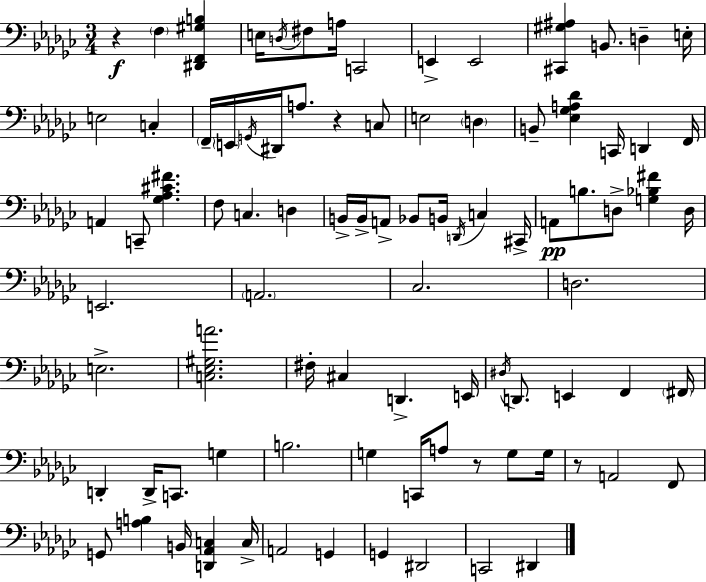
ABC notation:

X:1
T:
M:3/4
L:1/8
K:Ebm clef=bass
!f!z2 F,2 [^D,,F,,^G,=B,]2 | =E,/2 {/=D,/2} ^F, =A,/2 =C,,4 | !accent!=E,,2 =E,,4 | [^C,,^G,^A,]2 =B,,3/2 !tenuto!=D,2 .=E,/2 |
=E,4 .=C,2 | !tenuto!F,,/2 =E,,/2 {/=G,,/2} ^D,,/2 =A,3/2 z2 =C, | =E,4 =D,2 | !tenuto!=B,, [E,G,=A,D]2 =C,,/2 =D,,2 F,,/2 |
=A,,2 !tenuto!=C,, [G,_A,^C^F]3 | F, =C,3 =D,2 | !accent!=B,,/2 !accent!=B,,/2 !accent!=A,, _B,, =B,,/2 {/=D,,/2} =C,2 !accent!^C,,/2 | !pp!=A,, =B,3/2 !accent!=D, [=G,_B,^F]2 =D,/2 |
=E,,6 | =A,,6 | C,6 | =D,6 |
!accent!=E,6 | [=C,E,^G,=A]6 | .^F,/2 ^C,2 !accent!=D,,3 =E,,/2 | {/^D,/2} =D,,3/2 =E,,2 F,,2 ^F,,/2 |
.=D,,2 !accent!=D,,/2 =C,,3/2 =G,2 | =B,6 | =G,2 =C,,/2 =A, z =G, =G,/2 | z =A,,4 F,, |
=G,, [=A,=B,]2 =B,,/2 [=D,,_A,,=C,]2 !accent!=C,/2 | =A,,4 =G,,2 | =G,,2 ^D,,4 | =C,,4 ^D,,2 |]